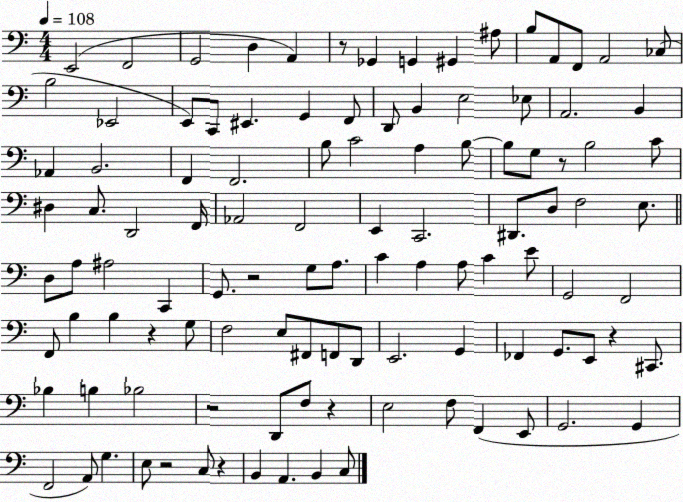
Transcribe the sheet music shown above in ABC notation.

X:1
T:
M:4/4
L:1/8
Q:1/4=108
K:C clef=bass
(E,,4 F,,4 | G,,4 D,2 A,,2) | z _G,,2 =G,,2 ^G,,2 ^A, | B, A,, F,, A,,4 (_C, |
B,4 _E,,4 | E,,) C,, ^E,,3 G,,2 F,, | D,, B,,2 E,4 _E, | A,,6 B,,2 |
_A,,2 B,,6 | F,,2 F,,6 | B, C4 A,2 B,- | B, G, z B,4 C |
^D,2 C,3/2 =D,,4 F,,/2 | _A,,4 F,,4 | E,,2 C,,6 | ^D,,3/2 =D, F,4 E,3/2 ||
K:C clef=bass
D, A, ^A,4 C,,2 | G,,3/2 z4 G, A,3/2 | C2 A,2 A, C2 E | G,,4 F,,4 |
F,, B,2 B,2 z2 G, | F,4 E, ^F,, =F,, D,, | E,,6 G,,2 | _F,,2 G,,3/2 E,, z2 ^C,,3/2 |
_B,2 =B,2 _B,4 | z4 D,, F, z2 | E,4 F, (F,,2 E,, | G,,6 G,,2 |
F,,4 A,,) G,3 | E, z4 C, z2 | B,,2 A,,3 B,,2 C, |]